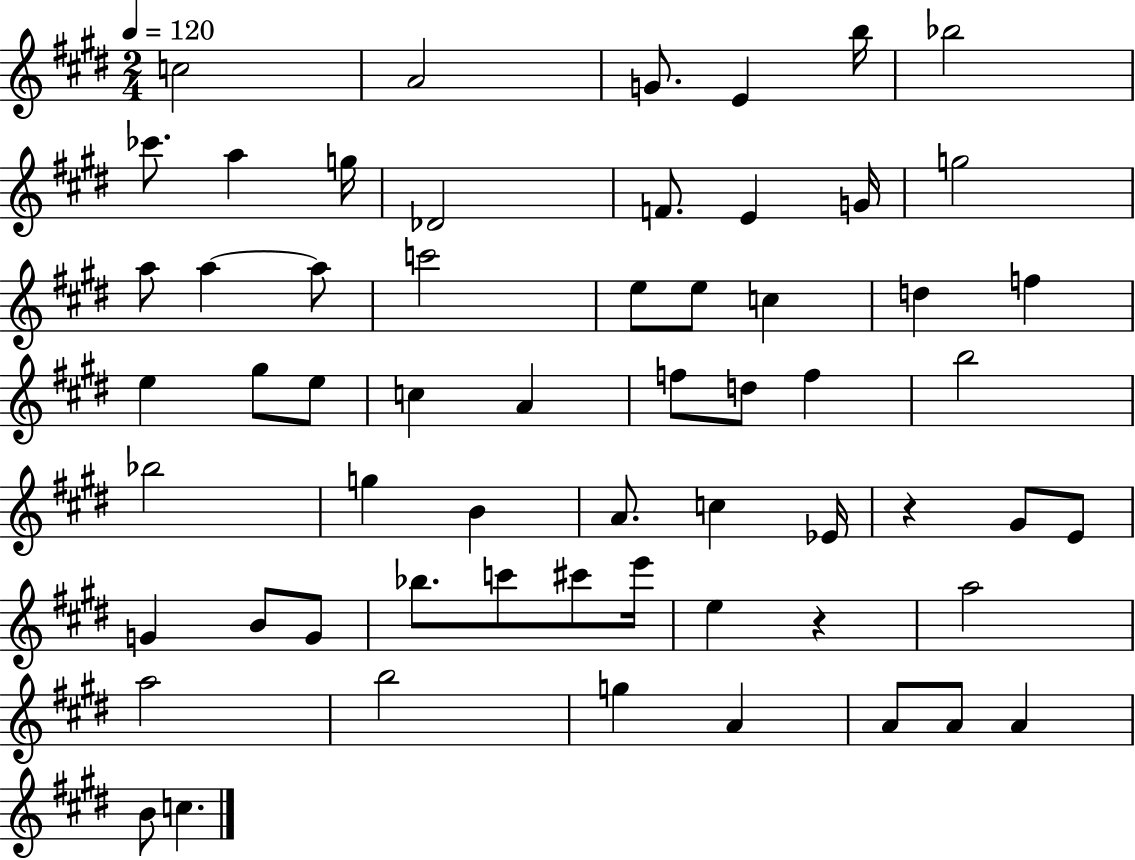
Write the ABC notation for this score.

X:1
T:
M:2/4
L:1/8
Q:1/4=120
K:E
=c4 | A4 | =G3/2 E2 b/2 | _b4 |
_c'3/2 a2 =g/2 | _D4 | =F3/2 E2 =G/2 | =g4 |
a a2- a | =c'4 | e e =c2 | =d2 =f2 |
e2 g e | =c2 A2 | =f =d =f2 | b4 |
_b4 | =g2 B2 | A3/2 =c2 _E/2 | z2 G E |
=G2 B =G | _b3/2 =c' ^c' e'/2 | e2 z2 | a4 |
a4 | b4 | =g2 A2 | A A A2 |
B =c3 |]